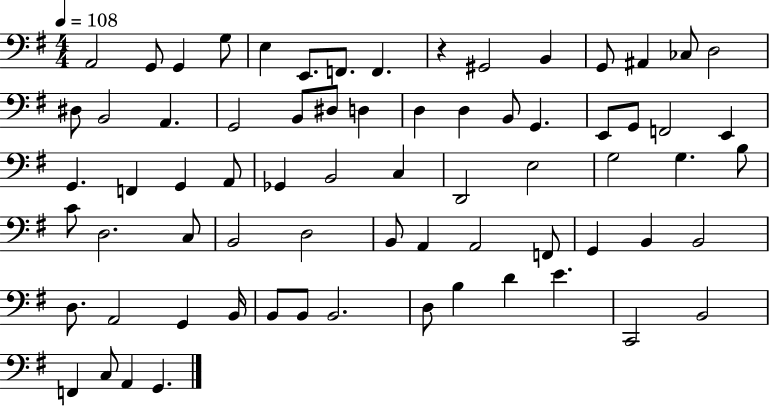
A2/h G2/e G2/q G3/e E3/q E2/e. F2/e. F2/q. R/q G#2/h B2/q G2/e A#2/q Cb3/e D3/h D#3/e B2/h A2/q. G2/h B2/e D#3/e D3/q D3/q D3/q B2/e G2/q. E2/e G2/e F2/h E2/q G2/q. F2/q G2/q A2/e Gb2/q B2/h C3/q D2/h E3/h G3/h G3/q. B3/e C4/e D3/h. C3/e B2/h D3/h B2/e A2/q A2/h F2/e G2/q B2/q B2/h D3/e. A2/h G2/q B2/s B2/e B2/e B2/h. D3/e B3/q D4/q E4/q. C2/h B2/h F2/q C3/e A2/q G2/q.